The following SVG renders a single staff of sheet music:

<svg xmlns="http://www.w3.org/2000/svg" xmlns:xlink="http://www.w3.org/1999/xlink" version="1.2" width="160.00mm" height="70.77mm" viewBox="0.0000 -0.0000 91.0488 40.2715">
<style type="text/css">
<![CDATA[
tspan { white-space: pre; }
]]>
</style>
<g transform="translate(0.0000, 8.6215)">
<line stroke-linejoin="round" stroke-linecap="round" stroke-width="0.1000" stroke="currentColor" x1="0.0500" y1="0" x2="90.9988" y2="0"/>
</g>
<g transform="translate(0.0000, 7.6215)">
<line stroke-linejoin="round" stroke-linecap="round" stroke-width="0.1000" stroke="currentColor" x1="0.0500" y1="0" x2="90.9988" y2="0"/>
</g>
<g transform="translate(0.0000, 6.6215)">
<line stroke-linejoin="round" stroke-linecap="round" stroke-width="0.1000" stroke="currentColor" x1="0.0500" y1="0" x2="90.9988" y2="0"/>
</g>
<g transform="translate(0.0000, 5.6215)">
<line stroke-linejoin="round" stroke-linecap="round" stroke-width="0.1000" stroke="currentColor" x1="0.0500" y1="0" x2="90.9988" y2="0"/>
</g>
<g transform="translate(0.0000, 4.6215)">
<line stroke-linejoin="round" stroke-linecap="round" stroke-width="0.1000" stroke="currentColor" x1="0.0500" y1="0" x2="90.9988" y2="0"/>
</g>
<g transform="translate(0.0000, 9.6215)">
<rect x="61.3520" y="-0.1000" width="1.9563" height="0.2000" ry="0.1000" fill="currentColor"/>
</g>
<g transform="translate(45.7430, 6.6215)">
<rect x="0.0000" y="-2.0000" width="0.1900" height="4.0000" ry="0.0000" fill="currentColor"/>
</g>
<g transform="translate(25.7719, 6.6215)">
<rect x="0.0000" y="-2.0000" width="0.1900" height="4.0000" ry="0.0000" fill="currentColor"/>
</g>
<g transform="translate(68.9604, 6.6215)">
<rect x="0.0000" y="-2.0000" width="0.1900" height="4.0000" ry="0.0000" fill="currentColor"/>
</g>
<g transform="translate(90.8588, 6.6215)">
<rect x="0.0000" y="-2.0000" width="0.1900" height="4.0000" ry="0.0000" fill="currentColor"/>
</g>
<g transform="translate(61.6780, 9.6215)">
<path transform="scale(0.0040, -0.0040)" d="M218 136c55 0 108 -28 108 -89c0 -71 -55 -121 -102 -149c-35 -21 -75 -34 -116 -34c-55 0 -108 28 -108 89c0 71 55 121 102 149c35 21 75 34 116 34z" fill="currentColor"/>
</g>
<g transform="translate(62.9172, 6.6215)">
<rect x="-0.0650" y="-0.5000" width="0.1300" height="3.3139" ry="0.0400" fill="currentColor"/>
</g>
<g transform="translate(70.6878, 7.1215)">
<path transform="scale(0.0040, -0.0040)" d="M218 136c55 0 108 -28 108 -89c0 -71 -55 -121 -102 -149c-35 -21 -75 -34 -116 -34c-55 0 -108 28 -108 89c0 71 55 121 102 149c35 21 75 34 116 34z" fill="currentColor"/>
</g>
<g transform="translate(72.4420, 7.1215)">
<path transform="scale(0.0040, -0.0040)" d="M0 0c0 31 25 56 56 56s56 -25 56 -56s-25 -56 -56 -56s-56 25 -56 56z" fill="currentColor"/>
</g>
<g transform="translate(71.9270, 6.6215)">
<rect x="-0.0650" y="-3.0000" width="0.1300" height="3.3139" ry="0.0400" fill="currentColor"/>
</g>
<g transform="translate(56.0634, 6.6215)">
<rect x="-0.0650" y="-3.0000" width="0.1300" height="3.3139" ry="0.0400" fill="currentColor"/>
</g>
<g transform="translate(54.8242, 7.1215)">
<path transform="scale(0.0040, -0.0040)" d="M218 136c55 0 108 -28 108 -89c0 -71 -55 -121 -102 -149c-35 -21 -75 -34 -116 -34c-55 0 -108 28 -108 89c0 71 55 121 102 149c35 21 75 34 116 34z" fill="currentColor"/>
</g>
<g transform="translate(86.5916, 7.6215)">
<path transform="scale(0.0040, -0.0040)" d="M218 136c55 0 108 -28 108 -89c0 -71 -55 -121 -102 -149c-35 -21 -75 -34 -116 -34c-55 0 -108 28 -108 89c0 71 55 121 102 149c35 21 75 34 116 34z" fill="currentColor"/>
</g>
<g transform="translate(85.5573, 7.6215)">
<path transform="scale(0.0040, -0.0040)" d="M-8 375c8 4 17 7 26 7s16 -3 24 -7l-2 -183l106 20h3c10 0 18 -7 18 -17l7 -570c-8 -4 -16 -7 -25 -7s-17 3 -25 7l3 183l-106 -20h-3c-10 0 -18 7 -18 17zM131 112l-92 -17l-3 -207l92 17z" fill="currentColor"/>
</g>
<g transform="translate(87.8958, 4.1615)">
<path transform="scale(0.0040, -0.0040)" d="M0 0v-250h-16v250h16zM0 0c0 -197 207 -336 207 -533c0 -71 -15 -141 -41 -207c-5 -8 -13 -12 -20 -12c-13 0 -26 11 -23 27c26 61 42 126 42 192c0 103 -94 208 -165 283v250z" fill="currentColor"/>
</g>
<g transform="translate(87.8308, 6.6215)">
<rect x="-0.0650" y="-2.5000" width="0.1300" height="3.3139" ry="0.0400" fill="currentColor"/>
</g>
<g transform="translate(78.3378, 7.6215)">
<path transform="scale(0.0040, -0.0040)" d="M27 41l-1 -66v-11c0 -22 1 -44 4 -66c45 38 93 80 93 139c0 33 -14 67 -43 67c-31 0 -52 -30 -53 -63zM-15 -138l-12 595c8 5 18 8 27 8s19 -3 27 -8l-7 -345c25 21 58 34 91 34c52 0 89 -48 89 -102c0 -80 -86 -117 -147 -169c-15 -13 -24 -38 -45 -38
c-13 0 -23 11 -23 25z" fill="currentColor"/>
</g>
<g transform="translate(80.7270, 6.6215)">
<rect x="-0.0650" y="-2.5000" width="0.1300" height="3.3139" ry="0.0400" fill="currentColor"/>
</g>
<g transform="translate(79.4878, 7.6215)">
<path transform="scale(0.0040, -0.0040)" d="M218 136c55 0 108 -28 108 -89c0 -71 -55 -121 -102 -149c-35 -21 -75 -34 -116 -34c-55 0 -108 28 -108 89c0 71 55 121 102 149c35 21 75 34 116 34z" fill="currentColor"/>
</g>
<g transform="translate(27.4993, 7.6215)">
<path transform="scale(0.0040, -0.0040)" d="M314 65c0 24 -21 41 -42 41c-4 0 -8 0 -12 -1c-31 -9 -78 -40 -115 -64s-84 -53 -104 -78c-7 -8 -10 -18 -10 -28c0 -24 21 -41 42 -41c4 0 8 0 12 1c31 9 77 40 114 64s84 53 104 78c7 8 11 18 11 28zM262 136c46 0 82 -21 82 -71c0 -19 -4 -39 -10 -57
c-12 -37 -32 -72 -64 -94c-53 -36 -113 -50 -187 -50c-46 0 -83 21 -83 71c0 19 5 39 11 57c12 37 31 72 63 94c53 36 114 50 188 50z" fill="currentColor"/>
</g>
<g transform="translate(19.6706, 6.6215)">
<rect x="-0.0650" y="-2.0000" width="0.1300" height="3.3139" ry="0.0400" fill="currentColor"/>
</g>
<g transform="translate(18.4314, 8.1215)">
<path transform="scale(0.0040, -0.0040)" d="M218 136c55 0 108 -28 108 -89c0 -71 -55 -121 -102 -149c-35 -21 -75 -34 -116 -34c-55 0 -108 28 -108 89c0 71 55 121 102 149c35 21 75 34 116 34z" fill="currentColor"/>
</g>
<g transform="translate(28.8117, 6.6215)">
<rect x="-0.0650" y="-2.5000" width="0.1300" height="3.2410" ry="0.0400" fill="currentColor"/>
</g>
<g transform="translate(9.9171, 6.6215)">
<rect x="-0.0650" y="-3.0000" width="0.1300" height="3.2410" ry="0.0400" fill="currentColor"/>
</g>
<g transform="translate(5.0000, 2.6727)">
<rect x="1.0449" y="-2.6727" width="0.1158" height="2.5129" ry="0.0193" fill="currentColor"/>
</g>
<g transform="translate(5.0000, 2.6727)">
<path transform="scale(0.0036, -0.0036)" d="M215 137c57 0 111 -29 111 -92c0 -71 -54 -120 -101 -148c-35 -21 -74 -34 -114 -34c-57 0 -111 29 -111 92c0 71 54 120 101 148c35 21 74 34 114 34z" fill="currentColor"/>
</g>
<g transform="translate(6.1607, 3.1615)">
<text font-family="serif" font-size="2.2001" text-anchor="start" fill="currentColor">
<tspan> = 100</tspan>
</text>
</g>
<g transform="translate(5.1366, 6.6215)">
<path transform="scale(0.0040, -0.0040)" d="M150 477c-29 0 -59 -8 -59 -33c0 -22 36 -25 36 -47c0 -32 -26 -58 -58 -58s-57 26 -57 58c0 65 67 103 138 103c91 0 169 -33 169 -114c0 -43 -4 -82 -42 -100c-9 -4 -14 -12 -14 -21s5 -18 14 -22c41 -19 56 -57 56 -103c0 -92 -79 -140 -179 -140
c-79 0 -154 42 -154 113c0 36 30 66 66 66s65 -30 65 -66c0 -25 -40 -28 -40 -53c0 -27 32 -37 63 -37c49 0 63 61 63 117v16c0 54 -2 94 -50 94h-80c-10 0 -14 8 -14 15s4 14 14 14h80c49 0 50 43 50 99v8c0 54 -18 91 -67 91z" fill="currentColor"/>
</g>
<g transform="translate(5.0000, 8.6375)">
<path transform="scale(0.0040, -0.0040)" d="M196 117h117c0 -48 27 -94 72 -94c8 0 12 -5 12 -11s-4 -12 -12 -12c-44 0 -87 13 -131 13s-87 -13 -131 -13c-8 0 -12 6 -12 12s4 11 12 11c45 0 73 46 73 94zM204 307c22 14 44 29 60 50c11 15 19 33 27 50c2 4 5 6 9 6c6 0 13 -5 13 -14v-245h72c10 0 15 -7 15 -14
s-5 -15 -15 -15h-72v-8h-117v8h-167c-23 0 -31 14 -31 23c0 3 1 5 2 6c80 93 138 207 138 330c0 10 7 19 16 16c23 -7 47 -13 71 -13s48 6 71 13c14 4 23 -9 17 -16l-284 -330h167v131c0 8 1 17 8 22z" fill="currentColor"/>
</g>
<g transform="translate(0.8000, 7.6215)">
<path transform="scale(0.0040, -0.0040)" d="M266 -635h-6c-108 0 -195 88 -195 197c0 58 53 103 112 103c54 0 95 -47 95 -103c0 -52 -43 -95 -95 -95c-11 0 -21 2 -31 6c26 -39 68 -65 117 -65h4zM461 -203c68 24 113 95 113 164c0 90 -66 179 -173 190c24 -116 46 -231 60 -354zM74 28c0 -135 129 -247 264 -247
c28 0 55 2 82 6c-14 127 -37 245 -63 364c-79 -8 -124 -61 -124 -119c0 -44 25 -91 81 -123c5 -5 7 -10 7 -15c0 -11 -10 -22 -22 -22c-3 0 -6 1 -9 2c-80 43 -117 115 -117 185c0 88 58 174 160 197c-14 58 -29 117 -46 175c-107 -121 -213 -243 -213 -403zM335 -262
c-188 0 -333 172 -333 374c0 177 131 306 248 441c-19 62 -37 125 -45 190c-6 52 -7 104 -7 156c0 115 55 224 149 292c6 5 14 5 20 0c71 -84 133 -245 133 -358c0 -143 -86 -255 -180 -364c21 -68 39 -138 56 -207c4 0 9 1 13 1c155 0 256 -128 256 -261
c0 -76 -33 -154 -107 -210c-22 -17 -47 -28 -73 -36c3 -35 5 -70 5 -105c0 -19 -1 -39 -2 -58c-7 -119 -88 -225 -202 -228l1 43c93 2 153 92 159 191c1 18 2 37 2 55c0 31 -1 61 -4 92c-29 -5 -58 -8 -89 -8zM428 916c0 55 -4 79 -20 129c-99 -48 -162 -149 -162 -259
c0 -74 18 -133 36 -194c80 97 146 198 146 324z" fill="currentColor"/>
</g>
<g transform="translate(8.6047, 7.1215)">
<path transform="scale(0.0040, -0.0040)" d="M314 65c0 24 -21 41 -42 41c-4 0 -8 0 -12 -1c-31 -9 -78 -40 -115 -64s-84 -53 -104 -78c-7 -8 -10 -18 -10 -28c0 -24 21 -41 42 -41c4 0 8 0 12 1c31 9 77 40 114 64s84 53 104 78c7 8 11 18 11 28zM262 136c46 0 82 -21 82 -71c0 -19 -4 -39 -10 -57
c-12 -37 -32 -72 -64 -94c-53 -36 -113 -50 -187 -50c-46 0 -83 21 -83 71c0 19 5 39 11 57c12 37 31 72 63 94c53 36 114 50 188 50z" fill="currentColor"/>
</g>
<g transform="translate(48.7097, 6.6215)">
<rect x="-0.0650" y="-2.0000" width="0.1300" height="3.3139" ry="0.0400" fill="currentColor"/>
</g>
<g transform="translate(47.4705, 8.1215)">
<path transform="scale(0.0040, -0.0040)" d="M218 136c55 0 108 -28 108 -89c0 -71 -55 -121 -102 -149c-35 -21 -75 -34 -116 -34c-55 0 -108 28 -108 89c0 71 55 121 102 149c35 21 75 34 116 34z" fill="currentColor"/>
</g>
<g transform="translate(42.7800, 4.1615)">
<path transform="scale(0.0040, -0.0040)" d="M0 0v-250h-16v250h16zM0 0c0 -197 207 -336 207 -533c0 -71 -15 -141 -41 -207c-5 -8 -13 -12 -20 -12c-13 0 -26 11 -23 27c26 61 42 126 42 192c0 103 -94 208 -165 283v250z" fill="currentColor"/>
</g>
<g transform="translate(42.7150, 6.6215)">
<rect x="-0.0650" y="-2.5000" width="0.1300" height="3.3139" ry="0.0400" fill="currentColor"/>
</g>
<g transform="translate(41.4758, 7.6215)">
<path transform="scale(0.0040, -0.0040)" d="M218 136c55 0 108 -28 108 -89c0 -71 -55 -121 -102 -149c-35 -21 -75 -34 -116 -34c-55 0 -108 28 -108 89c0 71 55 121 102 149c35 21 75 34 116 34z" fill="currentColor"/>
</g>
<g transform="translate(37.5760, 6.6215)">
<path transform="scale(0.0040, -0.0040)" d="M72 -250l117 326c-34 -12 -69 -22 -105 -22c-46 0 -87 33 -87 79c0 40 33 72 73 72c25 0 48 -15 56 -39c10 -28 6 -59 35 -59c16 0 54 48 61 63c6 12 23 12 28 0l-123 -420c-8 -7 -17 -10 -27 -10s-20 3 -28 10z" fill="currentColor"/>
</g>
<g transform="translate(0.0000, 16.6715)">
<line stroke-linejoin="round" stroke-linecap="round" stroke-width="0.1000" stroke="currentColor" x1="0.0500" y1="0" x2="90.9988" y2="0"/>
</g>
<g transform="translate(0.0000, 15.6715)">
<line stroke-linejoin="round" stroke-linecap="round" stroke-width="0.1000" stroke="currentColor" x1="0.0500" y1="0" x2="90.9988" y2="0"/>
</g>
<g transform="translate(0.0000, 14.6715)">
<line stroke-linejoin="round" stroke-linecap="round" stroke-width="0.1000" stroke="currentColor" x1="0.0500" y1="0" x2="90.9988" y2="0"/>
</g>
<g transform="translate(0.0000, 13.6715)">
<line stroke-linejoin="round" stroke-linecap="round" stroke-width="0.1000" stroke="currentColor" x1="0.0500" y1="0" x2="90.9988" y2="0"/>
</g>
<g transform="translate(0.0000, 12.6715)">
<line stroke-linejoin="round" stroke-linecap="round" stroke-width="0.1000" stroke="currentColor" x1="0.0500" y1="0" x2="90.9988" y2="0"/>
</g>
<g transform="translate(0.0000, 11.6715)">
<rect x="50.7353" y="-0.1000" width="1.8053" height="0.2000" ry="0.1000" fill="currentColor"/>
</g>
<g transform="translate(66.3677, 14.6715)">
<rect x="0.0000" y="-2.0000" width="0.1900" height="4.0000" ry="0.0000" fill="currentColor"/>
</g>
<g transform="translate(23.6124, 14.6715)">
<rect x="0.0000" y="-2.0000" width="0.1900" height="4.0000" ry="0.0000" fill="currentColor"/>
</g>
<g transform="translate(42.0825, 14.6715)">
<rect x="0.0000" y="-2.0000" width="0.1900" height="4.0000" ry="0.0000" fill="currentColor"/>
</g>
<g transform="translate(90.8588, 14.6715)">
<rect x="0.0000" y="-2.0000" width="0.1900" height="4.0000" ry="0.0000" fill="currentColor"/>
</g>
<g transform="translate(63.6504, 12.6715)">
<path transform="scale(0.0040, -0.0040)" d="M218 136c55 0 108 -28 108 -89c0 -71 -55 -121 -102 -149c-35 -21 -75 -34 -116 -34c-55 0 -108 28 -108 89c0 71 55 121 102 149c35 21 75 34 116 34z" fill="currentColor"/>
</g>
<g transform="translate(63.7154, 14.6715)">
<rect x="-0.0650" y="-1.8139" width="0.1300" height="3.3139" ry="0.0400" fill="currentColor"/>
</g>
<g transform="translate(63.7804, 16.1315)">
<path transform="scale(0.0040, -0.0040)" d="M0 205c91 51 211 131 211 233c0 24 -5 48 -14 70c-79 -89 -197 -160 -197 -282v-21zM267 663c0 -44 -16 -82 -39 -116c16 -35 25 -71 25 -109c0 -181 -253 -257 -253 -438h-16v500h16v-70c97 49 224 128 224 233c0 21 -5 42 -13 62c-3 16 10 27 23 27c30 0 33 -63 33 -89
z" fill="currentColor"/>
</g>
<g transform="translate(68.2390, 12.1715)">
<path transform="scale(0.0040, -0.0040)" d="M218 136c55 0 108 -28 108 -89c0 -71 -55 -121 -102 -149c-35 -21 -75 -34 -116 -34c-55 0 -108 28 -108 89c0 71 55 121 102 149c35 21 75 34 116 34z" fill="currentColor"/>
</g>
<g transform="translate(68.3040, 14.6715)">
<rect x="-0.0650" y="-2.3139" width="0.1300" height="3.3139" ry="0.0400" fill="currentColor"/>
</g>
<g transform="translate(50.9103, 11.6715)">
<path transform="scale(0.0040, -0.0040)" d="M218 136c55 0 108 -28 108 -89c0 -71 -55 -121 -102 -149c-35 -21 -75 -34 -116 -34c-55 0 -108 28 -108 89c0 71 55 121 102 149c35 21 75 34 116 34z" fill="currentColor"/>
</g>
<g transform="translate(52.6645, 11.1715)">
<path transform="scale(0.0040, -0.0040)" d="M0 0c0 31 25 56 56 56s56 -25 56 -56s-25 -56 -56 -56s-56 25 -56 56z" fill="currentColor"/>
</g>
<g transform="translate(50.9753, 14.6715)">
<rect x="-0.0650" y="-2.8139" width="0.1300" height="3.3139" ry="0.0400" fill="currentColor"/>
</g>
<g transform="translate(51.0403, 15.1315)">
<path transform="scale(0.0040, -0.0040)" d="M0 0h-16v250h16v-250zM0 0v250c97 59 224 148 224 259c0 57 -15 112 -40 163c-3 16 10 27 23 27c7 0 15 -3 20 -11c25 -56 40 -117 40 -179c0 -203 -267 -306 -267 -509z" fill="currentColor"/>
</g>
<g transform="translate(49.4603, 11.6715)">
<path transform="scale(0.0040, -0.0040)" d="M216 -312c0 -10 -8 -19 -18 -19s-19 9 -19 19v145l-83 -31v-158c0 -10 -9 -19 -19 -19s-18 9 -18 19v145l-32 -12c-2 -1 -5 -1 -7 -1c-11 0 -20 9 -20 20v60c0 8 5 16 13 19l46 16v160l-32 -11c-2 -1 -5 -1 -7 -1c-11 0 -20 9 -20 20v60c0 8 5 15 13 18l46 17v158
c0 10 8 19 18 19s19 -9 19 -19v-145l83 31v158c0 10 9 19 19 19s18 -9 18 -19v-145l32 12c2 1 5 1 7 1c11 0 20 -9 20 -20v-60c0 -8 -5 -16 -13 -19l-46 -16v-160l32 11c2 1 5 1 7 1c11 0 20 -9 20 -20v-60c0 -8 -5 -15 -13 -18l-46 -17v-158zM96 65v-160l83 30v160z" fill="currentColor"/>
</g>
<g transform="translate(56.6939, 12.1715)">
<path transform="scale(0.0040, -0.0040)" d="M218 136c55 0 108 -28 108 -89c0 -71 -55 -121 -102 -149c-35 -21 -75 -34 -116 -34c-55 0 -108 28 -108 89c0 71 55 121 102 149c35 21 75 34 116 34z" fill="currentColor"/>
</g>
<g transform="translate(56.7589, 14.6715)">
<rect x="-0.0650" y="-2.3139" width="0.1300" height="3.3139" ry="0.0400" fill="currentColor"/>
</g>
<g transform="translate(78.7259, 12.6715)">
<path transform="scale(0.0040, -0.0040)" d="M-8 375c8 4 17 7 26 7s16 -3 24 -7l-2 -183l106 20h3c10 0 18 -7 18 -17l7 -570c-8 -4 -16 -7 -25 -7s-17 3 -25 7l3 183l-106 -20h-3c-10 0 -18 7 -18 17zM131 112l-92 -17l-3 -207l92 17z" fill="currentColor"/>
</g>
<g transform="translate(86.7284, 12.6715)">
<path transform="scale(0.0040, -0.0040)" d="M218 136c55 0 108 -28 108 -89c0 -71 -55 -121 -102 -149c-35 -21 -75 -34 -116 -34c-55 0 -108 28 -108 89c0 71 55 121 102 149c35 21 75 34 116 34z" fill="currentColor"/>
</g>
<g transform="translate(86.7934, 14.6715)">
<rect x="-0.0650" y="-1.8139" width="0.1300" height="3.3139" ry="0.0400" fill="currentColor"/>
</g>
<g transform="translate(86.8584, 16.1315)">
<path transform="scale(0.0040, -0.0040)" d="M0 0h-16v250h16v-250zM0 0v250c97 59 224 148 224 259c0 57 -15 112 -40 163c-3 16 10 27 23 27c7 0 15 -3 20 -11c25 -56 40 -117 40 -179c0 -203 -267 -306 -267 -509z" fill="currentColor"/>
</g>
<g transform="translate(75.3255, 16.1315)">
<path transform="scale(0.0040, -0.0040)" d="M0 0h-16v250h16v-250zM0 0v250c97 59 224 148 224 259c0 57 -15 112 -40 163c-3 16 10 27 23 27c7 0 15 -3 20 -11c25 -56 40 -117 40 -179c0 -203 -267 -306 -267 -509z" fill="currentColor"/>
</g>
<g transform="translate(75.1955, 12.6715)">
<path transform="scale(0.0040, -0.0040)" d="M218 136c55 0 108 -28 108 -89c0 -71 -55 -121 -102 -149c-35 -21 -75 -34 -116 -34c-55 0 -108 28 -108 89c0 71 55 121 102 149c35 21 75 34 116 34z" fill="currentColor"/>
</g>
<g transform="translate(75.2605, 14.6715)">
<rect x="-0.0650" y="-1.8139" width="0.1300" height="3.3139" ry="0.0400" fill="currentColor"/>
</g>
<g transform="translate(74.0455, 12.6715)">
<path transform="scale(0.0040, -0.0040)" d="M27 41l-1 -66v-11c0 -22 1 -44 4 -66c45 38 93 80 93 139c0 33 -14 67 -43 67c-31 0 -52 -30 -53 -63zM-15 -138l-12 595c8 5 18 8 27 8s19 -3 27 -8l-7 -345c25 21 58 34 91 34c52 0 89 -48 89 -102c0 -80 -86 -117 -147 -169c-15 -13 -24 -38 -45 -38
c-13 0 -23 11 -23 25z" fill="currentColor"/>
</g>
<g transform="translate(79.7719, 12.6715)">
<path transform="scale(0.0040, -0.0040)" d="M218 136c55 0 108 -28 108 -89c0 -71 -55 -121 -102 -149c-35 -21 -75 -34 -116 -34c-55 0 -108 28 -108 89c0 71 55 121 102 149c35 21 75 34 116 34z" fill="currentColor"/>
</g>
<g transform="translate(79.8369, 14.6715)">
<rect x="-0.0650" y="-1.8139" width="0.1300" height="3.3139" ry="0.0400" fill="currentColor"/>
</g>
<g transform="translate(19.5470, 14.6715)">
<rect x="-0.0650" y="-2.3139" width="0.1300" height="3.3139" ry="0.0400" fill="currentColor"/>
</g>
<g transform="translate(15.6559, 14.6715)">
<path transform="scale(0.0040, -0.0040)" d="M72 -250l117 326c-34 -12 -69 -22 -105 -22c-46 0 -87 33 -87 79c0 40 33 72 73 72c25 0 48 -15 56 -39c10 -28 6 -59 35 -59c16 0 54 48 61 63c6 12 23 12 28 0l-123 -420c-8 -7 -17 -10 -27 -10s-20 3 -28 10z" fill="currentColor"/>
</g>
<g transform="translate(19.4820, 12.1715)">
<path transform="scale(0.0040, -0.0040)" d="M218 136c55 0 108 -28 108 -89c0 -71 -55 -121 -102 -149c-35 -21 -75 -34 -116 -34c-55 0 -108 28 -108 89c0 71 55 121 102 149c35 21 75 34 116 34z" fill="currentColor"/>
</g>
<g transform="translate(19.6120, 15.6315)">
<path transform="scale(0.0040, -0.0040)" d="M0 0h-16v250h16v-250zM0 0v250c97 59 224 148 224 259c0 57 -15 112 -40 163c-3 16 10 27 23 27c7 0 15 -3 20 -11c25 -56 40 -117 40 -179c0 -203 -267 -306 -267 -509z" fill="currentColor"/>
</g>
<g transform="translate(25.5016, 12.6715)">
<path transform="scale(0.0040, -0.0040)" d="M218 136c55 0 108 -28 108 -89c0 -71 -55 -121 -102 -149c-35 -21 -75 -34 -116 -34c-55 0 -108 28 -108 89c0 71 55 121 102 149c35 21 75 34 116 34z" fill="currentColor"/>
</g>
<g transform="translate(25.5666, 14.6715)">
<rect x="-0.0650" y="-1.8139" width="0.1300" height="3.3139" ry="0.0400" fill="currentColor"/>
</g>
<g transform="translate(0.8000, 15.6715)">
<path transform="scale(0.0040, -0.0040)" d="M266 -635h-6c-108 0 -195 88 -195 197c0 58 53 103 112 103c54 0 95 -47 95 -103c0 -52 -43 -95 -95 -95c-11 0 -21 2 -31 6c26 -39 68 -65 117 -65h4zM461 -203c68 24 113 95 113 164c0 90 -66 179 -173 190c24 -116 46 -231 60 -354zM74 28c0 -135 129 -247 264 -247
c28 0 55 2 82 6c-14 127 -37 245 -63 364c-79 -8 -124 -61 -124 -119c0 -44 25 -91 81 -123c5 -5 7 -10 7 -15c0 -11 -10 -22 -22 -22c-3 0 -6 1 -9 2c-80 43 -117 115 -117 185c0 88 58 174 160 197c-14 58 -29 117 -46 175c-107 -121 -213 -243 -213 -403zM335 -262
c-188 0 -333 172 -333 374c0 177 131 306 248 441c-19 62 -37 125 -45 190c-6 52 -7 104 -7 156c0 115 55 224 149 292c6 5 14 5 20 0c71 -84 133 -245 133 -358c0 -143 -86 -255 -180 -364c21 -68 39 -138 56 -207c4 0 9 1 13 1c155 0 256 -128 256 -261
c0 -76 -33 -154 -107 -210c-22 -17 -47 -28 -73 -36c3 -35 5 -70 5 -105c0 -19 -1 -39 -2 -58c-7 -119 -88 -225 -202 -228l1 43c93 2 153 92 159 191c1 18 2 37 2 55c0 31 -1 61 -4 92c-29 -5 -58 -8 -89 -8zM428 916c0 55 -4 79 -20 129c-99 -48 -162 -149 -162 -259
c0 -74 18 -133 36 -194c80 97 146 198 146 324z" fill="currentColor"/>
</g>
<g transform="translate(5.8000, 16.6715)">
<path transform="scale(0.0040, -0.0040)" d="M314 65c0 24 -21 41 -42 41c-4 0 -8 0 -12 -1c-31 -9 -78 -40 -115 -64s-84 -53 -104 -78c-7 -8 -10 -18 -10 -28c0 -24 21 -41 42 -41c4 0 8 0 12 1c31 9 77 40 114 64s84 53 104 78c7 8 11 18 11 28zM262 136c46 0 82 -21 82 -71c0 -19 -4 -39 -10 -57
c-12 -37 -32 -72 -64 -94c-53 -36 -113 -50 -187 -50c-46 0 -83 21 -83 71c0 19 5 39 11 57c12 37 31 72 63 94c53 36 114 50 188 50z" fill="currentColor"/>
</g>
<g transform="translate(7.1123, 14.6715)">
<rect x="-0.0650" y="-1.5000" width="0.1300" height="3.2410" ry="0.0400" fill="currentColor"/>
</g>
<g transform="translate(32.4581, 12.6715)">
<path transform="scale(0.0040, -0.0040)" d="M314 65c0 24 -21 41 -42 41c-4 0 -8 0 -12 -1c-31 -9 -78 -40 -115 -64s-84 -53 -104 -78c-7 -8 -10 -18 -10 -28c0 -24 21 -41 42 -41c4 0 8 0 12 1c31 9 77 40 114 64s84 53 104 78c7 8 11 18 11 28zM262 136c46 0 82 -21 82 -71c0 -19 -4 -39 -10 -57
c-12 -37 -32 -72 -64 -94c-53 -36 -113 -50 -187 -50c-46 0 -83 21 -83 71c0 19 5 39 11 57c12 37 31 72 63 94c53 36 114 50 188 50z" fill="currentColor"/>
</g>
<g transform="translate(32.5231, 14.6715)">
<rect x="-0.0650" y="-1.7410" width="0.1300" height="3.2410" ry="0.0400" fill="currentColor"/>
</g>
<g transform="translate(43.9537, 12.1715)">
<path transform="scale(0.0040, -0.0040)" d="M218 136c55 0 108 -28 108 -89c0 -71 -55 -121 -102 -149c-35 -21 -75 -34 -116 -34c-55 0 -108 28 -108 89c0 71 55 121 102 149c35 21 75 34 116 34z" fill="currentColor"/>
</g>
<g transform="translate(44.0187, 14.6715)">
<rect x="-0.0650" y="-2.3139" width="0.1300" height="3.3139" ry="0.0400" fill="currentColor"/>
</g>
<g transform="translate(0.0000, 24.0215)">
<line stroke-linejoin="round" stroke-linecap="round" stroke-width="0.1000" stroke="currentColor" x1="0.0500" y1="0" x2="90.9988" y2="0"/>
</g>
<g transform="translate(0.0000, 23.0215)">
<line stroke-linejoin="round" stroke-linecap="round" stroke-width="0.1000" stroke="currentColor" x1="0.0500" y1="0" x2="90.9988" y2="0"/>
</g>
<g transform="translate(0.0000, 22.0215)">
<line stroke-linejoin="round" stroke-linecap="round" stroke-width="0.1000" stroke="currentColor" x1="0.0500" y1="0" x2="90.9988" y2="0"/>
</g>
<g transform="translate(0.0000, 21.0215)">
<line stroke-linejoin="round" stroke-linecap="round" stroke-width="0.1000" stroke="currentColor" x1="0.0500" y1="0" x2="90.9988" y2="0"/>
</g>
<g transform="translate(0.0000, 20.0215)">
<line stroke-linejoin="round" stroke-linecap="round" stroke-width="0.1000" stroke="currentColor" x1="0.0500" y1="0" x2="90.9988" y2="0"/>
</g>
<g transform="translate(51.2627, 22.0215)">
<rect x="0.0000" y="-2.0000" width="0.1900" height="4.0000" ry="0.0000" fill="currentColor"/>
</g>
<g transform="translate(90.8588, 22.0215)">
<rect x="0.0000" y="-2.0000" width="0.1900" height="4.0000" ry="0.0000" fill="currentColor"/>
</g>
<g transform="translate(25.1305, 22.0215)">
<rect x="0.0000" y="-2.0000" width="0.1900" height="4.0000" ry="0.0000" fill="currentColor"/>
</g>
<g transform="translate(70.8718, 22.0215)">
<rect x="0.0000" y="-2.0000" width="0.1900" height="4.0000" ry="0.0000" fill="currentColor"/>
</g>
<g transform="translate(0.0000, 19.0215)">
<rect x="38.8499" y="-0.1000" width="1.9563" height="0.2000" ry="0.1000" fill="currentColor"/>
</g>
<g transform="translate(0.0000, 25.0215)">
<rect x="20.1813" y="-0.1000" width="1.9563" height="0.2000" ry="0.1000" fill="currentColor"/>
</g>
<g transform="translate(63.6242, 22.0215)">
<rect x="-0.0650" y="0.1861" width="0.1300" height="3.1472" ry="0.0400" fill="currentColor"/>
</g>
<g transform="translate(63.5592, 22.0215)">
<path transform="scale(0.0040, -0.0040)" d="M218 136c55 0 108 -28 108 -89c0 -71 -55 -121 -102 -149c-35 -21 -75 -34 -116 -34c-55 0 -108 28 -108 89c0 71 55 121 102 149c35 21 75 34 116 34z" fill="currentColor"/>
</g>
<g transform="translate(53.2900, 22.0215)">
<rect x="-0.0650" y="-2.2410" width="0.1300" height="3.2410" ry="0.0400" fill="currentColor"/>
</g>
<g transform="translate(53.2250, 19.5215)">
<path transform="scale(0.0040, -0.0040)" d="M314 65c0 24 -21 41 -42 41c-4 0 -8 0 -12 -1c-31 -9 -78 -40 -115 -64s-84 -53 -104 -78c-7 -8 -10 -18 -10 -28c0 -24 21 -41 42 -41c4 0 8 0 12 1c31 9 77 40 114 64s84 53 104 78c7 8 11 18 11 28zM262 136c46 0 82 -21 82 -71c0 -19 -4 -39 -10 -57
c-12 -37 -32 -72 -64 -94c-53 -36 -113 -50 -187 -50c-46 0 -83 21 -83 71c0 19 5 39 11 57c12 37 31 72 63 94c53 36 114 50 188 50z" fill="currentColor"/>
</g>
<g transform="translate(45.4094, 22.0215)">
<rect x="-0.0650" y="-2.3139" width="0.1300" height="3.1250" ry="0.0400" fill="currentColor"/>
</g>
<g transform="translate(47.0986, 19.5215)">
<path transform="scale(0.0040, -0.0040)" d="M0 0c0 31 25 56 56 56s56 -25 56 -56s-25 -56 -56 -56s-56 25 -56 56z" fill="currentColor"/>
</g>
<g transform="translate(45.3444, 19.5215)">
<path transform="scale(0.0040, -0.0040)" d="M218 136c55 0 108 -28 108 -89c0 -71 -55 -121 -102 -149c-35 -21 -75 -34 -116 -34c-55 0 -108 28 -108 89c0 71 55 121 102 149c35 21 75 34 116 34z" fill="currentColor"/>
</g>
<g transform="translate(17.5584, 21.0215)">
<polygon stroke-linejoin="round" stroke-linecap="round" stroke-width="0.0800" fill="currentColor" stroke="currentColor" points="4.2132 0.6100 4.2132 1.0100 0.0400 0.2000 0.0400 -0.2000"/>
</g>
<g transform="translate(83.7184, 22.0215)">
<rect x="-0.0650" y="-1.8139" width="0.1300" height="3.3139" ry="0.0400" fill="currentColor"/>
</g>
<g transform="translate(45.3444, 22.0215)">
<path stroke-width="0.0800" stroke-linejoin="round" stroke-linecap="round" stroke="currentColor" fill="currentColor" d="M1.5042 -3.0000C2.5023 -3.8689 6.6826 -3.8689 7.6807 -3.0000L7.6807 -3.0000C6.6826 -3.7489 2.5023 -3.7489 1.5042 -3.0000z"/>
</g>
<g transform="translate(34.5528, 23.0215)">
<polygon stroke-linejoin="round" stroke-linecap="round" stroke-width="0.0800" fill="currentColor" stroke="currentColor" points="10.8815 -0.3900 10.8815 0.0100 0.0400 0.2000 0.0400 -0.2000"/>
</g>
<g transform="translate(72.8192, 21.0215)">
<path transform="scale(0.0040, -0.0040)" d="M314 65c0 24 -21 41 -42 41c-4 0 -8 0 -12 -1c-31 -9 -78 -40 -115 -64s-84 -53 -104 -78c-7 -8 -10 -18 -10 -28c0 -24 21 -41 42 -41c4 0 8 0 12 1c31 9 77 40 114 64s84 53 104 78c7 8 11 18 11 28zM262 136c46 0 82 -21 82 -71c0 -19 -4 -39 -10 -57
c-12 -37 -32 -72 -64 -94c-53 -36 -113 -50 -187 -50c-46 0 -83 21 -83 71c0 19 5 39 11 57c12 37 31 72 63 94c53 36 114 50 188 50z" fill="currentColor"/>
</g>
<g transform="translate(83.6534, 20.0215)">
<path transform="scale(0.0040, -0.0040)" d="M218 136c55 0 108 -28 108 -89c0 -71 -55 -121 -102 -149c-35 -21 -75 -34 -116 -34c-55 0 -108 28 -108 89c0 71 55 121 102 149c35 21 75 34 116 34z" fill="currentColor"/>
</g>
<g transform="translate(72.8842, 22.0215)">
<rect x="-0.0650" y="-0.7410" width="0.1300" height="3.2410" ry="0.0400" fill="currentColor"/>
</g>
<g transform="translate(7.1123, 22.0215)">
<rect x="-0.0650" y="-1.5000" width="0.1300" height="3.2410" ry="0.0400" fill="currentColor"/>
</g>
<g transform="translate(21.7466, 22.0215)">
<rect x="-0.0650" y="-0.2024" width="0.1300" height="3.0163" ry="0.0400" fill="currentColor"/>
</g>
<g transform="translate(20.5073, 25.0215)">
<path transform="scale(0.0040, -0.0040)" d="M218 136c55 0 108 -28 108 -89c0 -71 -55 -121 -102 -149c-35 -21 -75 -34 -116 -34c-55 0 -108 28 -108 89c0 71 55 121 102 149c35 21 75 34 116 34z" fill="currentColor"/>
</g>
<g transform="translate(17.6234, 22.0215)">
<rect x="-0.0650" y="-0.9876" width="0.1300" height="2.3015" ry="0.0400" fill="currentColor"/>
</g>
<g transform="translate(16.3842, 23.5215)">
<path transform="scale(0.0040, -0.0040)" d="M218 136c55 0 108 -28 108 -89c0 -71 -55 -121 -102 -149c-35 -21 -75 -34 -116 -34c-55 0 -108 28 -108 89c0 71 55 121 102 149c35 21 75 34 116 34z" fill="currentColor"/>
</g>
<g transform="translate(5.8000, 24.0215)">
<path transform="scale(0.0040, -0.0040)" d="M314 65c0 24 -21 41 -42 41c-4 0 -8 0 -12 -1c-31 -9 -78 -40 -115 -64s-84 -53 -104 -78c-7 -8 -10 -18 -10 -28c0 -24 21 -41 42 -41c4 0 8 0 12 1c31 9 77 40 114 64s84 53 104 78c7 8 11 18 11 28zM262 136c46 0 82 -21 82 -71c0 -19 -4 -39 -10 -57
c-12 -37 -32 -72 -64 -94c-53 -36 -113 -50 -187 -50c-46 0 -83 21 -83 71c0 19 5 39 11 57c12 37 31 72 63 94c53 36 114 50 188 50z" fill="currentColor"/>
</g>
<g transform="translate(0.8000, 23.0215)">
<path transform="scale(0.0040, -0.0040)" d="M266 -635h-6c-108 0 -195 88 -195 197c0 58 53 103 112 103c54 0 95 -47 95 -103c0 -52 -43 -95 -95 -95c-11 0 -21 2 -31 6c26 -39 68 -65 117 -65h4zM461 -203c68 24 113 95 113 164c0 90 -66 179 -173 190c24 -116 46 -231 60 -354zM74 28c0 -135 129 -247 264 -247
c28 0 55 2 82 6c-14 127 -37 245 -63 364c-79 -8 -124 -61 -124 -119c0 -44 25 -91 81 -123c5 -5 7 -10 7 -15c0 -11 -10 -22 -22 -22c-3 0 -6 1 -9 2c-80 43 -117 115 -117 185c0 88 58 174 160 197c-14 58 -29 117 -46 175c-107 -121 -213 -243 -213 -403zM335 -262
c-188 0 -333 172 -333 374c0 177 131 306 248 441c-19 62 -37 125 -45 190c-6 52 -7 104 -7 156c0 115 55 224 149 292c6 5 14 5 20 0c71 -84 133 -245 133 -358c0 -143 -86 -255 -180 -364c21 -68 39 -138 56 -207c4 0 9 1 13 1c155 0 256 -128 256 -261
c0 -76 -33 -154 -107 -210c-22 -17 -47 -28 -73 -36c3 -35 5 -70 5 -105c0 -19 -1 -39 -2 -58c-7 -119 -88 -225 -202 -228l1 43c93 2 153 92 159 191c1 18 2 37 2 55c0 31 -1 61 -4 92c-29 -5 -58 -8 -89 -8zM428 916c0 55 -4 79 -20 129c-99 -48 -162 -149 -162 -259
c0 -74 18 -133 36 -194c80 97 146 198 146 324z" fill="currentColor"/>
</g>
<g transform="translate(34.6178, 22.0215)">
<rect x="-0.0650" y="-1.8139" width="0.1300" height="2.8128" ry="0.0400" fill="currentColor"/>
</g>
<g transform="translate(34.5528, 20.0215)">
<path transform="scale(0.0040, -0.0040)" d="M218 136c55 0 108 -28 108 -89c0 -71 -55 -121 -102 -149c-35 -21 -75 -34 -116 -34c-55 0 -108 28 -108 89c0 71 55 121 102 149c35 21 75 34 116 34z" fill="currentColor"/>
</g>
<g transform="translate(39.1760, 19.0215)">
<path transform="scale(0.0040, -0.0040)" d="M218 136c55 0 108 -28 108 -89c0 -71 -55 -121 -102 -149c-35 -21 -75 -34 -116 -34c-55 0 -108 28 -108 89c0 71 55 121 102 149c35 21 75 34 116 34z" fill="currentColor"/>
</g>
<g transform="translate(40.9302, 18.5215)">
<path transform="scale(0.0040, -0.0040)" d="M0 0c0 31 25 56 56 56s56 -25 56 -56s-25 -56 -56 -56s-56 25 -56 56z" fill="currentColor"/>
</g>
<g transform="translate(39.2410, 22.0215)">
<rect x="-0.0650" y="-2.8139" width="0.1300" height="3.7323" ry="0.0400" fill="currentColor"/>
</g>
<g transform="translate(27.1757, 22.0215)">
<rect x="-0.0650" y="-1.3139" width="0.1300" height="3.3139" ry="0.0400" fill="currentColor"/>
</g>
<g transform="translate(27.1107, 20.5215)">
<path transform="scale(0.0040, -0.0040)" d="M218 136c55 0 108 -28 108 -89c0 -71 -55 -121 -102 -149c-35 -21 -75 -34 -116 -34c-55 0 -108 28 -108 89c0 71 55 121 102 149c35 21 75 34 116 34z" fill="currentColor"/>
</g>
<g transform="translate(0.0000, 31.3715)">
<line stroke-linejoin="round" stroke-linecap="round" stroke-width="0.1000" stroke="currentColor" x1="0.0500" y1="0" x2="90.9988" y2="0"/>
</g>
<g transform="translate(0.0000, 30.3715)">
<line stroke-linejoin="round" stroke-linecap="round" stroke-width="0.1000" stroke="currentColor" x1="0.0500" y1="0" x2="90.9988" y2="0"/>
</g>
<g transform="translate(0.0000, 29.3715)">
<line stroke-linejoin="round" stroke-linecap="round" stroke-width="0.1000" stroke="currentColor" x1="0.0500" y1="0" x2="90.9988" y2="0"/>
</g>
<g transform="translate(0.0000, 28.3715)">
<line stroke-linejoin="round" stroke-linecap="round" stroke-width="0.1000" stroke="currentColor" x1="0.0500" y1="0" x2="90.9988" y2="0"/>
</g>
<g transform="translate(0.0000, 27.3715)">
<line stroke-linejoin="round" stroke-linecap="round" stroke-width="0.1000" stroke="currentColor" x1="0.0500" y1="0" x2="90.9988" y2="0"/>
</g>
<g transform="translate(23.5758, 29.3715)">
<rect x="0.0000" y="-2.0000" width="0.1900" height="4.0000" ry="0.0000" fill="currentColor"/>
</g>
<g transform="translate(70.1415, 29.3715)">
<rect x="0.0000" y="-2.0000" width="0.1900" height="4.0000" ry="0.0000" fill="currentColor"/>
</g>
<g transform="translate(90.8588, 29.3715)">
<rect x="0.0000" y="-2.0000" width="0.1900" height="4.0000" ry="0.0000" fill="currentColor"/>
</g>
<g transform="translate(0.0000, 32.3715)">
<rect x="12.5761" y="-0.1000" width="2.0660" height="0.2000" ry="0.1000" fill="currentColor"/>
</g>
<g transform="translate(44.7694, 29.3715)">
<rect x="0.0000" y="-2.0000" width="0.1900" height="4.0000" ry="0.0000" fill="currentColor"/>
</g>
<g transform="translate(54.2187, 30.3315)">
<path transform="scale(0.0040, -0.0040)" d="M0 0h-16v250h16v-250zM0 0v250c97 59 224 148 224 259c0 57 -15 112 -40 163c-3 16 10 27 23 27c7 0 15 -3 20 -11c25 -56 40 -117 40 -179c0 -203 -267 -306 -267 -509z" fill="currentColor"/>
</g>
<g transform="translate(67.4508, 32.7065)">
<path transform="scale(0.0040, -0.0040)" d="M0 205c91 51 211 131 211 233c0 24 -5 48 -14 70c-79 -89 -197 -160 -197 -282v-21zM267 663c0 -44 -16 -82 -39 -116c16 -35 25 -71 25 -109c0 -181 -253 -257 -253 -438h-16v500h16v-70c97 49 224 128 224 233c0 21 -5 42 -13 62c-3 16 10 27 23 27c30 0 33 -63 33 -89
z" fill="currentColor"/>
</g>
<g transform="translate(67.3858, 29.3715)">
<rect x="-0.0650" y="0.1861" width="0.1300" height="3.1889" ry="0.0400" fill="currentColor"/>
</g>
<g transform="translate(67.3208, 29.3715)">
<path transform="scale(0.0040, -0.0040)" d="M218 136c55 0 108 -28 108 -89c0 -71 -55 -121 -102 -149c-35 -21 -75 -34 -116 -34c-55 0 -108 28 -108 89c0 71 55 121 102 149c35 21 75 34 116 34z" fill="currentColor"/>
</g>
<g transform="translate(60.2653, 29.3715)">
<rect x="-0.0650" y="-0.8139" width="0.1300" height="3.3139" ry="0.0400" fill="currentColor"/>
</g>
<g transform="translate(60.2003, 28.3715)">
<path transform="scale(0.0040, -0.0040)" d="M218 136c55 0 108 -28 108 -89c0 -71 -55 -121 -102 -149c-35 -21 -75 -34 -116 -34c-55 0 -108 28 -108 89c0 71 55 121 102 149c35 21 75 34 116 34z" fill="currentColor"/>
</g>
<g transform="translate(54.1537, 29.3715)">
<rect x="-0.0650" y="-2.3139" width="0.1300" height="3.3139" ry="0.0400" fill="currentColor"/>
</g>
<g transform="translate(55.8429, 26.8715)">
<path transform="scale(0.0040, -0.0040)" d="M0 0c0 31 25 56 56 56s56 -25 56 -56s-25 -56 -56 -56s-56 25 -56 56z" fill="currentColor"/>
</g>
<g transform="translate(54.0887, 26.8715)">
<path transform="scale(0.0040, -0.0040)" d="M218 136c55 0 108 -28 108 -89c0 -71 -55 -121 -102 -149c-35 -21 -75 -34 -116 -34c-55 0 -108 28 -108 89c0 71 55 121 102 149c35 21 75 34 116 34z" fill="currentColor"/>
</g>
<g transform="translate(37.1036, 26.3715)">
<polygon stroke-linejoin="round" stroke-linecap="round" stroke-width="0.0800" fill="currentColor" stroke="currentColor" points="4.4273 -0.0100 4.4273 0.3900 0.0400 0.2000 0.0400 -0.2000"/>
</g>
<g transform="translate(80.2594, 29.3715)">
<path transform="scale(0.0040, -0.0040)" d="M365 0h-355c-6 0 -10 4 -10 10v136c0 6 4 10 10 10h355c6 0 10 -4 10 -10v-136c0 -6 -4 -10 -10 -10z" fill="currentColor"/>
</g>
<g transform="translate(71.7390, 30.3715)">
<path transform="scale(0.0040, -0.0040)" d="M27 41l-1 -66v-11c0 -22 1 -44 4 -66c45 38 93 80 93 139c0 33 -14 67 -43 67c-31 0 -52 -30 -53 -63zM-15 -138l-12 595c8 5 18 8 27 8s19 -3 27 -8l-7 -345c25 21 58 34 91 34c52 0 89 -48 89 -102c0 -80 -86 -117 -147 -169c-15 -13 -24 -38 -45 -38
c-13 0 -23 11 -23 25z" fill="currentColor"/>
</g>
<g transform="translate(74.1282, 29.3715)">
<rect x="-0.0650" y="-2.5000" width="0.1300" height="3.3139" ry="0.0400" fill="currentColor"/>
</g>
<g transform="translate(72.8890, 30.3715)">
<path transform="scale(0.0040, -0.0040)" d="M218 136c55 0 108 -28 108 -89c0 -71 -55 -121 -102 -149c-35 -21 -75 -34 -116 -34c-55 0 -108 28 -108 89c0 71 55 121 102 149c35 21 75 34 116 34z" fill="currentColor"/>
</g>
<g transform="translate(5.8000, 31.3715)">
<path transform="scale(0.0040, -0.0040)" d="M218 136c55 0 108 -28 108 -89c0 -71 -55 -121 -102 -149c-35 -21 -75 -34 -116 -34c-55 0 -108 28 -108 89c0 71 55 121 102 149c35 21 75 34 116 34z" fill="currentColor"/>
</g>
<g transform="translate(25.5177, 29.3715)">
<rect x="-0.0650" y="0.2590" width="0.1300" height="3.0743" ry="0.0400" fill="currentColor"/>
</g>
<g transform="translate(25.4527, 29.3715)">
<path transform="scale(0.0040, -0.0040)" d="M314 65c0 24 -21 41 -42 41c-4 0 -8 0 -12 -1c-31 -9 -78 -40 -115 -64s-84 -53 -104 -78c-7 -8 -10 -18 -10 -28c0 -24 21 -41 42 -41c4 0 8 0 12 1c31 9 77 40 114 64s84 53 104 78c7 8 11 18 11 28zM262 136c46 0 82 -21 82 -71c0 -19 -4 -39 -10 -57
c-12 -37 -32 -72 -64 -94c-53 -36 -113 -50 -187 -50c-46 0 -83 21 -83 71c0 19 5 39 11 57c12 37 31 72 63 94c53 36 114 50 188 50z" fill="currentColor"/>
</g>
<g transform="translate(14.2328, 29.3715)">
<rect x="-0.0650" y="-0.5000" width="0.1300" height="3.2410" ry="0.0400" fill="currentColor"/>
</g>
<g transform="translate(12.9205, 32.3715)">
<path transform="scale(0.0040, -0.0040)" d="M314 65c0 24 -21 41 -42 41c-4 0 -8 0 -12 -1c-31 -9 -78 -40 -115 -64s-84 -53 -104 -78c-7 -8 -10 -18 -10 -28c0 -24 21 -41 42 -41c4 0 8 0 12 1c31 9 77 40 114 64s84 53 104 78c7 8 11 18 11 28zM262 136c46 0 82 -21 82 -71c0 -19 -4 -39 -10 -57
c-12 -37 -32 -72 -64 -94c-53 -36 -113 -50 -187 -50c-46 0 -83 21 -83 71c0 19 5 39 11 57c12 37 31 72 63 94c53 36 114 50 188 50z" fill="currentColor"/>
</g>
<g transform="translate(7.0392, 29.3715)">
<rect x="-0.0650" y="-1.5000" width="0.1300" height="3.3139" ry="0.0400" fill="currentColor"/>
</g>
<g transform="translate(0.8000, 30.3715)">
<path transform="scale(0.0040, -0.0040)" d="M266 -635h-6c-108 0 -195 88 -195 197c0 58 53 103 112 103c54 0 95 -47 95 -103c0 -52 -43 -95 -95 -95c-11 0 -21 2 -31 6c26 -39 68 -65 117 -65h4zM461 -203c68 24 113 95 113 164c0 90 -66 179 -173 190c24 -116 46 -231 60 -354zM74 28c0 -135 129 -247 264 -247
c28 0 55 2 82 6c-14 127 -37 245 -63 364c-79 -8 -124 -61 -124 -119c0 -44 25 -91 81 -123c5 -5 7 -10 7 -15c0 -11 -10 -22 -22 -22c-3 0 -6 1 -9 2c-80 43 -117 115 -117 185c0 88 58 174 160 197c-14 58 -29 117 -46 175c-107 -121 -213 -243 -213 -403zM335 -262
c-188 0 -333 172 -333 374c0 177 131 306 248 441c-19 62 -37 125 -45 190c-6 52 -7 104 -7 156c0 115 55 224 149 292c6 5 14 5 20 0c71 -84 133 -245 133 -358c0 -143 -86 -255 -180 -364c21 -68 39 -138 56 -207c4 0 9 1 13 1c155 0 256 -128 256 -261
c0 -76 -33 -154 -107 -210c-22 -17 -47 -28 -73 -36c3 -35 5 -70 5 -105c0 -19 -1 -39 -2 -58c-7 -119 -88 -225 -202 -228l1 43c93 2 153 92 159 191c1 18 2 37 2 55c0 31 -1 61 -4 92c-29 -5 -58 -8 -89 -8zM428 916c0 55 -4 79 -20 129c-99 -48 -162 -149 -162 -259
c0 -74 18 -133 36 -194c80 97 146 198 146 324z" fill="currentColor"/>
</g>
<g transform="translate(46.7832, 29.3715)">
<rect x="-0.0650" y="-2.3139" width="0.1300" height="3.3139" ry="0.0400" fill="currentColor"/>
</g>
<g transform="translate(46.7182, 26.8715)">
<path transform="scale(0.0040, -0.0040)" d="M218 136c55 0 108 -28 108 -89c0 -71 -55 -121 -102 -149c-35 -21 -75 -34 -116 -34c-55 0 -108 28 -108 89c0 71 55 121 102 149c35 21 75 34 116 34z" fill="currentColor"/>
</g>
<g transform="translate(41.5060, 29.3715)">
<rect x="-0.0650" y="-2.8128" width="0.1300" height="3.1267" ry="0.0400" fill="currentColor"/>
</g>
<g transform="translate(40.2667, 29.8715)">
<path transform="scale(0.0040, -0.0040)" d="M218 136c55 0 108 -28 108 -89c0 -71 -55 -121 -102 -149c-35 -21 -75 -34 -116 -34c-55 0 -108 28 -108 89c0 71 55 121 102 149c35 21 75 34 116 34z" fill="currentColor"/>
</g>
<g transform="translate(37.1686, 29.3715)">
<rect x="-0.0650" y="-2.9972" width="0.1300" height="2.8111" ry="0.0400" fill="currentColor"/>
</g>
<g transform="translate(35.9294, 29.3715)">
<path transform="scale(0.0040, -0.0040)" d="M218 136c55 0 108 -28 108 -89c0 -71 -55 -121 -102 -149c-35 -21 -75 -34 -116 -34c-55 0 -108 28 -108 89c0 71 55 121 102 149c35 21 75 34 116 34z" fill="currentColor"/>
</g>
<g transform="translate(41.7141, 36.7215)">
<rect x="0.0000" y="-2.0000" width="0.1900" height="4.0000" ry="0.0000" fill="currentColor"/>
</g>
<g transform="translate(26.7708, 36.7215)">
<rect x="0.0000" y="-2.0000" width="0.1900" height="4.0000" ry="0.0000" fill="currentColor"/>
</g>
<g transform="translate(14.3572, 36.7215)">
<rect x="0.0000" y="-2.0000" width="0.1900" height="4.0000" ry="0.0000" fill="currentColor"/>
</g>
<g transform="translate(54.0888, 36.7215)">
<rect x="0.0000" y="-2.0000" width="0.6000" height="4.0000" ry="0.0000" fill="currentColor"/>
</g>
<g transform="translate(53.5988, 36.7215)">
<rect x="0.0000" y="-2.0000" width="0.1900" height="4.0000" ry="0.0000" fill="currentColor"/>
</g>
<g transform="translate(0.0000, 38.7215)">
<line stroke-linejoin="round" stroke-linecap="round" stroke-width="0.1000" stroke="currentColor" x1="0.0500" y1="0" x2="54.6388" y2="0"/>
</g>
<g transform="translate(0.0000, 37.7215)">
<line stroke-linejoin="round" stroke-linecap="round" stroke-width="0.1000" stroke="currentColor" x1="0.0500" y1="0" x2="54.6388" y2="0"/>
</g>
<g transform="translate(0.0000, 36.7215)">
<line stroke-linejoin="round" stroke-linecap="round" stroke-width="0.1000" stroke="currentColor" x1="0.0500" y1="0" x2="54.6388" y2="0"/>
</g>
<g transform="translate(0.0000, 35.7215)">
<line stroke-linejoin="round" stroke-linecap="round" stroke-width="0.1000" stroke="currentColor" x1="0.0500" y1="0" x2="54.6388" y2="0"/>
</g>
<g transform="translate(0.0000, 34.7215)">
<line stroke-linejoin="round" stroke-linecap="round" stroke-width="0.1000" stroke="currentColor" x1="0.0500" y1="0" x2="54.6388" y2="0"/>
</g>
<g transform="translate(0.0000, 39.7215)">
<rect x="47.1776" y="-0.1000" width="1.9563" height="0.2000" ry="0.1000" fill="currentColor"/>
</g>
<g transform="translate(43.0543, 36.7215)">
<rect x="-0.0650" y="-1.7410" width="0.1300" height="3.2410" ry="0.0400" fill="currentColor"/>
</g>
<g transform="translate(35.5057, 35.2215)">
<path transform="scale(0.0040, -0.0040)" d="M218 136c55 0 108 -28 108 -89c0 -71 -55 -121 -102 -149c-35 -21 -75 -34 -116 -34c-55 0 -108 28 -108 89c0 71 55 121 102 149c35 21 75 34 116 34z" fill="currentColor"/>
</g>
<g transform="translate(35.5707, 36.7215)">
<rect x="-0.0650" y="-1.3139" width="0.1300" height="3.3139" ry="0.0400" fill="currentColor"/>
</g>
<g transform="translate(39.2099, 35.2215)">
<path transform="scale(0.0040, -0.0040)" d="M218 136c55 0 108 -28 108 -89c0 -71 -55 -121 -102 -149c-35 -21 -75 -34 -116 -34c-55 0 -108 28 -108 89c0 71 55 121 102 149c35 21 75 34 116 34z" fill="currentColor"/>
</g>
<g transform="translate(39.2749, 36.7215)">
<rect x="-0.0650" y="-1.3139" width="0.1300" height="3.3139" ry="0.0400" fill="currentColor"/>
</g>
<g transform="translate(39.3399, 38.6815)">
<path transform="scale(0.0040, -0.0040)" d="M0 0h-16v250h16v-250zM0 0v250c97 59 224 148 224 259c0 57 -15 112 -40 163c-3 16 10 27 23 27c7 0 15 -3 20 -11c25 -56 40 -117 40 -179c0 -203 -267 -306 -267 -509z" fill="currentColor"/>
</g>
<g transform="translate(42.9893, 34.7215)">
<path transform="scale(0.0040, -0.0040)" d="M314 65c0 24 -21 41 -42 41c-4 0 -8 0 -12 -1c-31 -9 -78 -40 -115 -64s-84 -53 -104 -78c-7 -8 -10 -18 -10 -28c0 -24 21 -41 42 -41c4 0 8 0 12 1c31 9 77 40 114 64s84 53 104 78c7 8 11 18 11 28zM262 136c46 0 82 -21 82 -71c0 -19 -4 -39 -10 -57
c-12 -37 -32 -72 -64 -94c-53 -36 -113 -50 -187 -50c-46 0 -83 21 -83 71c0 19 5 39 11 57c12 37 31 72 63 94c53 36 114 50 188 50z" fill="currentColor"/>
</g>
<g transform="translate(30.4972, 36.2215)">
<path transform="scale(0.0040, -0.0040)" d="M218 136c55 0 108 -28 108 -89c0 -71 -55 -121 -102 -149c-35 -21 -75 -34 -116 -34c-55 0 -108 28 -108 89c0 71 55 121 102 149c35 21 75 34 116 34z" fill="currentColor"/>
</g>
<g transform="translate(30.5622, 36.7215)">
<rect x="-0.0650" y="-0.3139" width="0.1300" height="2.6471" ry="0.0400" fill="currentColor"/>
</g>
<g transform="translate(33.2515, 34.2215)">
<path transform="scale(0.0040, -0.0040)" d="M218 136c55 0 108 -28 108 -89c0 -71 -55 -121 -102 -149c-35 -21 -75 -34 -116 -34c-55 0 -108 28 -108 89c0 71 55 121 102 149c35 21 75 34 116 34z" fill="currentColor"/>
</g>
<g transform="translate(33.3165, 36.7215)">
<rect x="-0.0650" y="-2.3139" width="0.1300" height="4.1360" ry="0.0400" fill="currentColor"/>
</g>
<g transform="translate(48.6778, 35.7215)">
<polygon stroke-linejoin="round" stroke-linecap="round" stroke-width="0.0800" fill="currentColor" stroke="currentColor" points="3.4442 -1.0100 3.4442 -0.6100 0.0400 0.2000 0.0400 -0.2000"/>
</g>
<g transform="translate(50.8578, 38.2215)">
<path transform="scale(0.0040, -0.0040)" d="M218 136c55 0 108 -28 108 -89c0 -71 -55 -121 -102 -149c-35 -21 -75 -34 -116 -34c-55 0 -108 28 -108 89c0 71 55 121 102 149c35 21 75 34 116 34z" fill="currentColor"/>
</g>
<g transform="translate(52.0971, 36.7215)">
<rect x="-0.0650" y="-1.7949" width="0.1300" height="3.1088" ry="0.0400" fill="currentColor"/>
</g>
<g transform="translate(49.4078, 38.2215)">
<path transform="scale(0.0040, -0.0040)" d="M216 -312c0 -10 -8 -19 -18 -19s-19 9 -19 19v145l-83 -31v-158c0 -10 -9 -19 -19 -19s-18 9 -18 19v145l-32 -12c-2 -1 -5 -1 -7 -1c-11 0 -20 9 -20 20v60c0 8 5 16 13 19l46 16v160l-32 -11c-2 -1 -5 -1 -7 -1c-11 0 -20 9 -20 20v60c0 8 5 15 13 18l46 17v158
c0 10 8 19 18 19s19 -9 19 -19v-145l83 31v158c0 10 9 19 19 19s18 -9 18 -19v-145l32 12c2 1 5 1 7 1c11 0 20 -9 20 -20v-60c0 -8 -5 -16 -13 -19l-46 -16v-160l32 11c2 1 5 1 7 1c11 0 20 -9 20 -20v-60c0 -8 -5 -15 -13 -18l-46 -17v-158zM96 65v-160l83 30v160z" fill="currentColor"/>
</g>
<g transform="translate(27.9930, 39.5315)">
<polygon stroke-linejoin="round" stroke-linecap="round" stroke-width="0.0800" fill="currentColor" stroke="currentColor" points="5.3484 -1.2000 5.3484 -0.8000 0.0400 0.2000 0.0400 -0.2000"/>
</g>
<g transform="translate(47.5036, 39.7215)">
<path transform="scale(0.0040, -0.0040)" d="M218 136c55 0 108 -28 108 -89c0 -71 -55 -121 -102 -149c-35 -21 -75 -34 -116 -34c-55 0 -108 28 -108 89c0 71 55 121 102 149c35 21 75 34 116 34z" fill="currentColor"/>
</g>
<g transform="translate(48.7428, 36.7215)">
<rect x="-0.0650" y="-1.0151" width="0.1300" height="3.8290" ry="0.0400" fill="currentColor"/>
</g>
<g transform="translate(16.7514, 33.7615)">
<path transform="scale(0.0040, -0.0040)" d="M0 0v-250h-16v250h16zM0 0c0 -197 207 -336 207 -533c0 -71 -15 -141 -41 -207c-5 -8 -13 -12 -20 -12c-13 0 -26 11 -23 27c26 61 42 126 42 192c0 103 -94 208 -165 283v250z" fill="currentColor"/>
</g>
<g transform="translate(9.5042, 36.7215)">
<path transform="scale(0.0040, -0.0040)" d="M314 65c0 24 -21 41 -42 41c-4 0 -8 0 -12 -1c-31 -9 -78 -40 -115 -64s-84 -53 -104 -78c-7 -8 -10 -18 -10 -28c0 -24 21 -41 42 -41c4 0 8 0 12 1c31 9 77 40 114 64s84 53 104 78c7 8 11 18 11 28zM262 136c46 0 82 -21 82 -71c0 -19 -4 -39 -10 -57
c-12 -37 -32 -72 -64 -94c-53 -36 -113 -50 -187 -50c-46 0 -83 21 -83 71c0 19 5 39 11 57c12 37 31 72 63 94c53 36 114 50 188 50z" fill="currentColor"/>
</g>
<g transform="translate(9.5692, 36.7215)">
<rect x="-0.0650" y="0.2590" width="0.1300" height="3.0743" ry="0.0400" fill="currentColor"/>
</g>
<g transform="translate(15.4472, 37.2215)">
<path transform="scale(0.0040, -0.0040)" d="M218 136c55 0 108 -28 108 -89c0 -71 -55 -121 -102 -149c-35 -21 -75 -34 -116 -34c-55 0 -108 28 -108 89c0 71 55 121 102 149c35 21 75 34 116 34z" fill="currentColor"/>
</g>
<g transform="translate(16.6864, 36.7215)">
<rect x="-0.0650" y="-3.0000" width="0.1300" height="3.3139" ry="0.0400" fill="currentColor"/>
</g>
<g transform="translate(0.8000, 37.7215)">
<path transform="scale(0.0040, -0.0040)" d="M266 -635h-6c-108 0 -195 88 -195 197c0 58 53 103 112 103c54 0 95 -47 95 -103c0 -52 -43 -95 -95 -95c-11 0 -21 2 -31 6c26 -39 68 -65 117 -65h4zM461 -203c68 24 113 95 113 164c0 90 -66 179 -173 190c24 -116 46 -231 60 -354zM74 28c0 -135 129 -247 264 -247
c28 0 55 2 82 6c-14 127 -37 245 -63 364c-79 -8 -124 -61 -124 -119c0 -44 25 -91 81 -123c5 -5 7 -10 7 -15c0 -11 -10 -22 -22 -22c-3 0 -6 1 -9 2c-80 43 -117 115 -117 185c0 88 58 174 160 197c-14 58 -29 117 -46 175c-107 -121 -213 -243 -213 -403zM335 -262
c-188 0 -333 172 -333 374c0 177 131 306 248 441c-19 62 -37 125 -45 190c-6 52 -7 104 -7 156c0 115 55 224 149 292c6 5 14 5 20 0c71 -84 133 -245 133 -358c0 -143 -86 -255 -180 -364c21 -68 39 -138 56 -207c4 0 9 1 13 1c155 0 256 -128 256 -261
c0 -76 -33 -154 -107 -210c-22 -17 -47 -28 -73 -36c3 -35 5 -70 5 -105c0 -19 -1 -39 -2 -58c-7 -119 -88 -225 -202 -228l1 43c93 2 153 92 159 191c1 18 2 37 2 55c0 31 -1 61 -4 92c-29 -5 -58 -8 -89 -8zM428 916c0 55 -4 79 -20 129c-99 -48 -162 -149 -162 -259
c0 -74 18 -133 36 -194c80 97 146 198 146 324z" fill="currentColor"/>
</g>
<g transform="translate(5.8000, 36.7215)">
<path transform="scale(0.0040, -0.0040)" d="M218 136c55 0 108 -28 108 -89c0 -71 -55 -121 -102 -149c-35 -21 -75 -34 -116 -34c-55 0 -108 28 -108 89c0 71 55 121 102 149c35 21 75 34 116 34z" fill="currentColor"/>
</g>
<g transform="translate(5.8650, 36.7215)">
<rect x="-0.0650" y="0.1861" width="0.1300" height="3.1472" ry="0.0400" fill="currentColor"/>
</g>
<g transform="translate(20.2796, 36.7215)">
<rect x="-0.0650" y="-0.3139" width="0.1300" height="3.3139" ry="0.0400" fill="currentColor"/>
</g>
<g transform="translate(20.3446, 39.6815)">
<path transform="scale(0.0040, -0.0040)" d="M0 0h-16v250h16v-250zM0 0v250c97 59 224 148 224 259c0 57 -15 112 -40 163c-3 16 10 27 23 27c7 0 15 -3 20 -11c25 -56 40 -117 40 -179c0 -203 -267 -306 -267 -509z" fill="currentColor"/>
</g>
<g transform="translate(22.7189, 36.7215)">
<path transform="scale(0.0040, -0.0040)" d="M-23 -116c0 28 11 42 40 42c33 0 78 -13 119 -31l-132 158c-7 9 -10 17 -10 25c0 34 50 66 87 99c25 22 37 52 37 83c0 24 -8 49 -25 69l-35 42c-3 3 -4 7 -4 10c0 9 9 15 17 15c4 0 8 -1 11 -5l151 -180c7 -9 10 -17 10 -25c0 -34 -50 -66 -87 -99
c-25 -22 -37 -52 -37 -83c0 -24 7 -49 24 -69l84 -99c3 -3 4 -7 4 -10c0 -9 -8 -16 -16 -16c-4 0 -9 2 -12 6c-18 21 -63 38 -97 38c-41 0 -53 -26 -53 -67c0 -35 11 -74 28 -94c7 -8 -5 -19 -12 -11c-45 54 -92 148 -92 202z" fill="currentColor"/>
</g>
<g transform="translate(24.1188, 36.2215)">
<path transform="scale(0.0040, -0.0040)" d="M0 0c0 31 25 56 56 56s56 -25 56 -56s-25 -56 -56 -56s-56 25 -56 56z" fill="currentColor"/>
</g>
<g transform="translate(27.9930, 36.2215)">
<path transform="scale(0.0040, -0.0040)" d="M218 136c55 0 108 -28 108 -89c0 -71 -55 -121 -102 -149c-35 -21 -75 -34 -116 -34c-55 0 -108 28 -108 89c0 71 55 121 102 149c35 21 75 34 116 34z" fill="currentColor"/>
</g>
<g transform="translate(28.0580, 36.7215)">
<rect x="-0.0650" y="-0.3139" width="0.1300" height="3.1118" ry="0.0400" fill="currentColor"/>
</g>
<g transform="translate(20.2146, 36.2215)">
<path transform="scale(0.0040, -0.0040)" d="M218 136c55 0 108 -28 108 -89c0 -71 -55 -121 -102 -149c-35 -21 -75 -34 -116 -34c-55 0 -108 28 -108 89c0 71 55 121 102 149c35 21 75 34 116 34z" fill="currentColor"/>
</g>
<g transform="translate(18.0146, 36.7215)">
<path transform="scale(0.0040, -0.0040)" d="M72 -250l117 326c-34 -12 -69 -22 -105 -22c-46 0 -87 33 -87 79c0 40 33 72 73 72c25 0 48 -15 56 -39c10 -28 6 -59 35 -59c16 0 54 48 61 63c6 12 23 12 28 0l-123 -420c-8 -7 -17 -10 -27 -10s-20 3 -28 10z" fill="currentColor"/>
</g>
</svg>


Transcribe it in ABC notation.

X:1
T:
M:3/4
L:1/8
Q:1/4=100
K:C
A4 F2 | G4 z G | F2 A2 C2 | A3 _G2 =G |
E4 z g | f2 f4 | g2 ^a3/2 g2 f/2 | g2 _f =f2 =f |
E4 F C | e2 f a3/2 g3/2- | g4 B2 | d4 f2 |
E2 C4 | B4 B A | g2 g3/2 d2 B/2 | _G2 z4 |
B2 B4 | A z c z3 | c c g e2 e | f4 C ^F |]